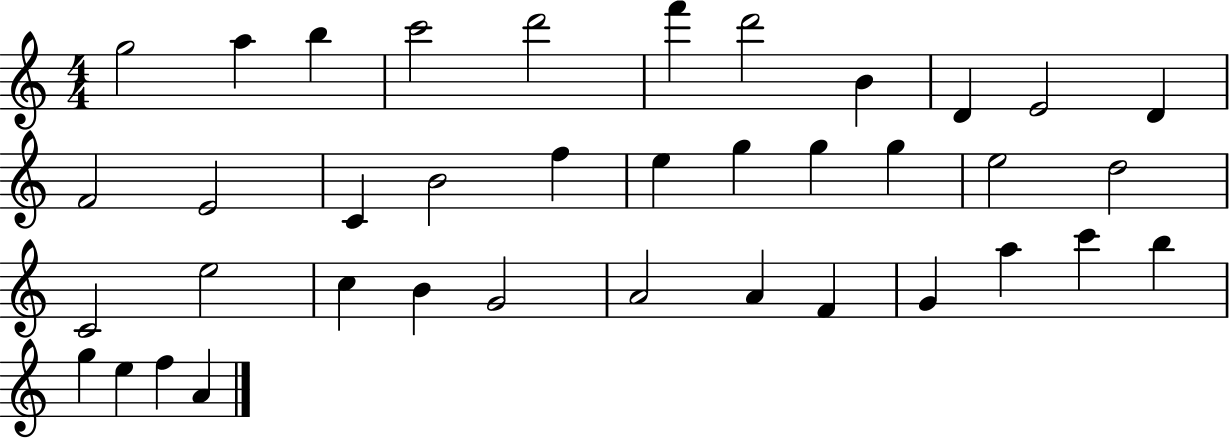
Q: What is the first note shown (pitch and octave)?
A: G5